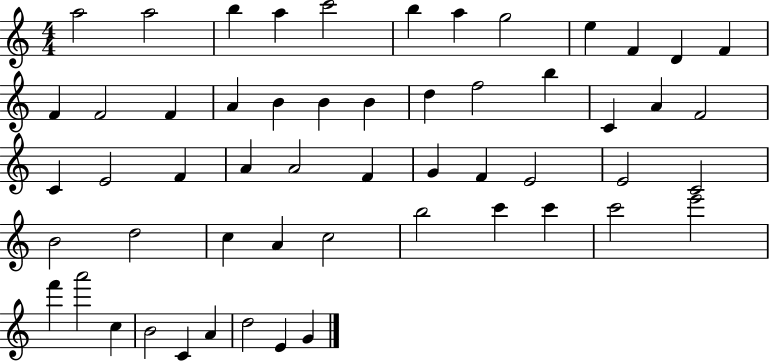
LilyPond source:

{
  \clef treble
  \numericTimeSignature
  \time 4/4
  \key c \major
  a''2 a''2 | b''4 a''4 c'''2 | b''4 a''4 g''2 | e''4 f'4 d'4 f'4 | \break f'4 f'2 f'4 | a'4 b'4 b'4 b'4 | d''4 f''2 b''4 | c'4 a'4 f'2 | \break c'4 e'2 f'4 | a'4 a'2 f'4 | g'4 f'4 e'2 | e'2 c'2 | \break b'2 d''2 | c''4 a'4 c''2 | b''2 c'''4 c'''4 | c'''2 e'''2 | \break f'''4 a'''2 c''4 | b'2 c'4 a'4 | d''2 e'4 g'4 | \bar "|."
}